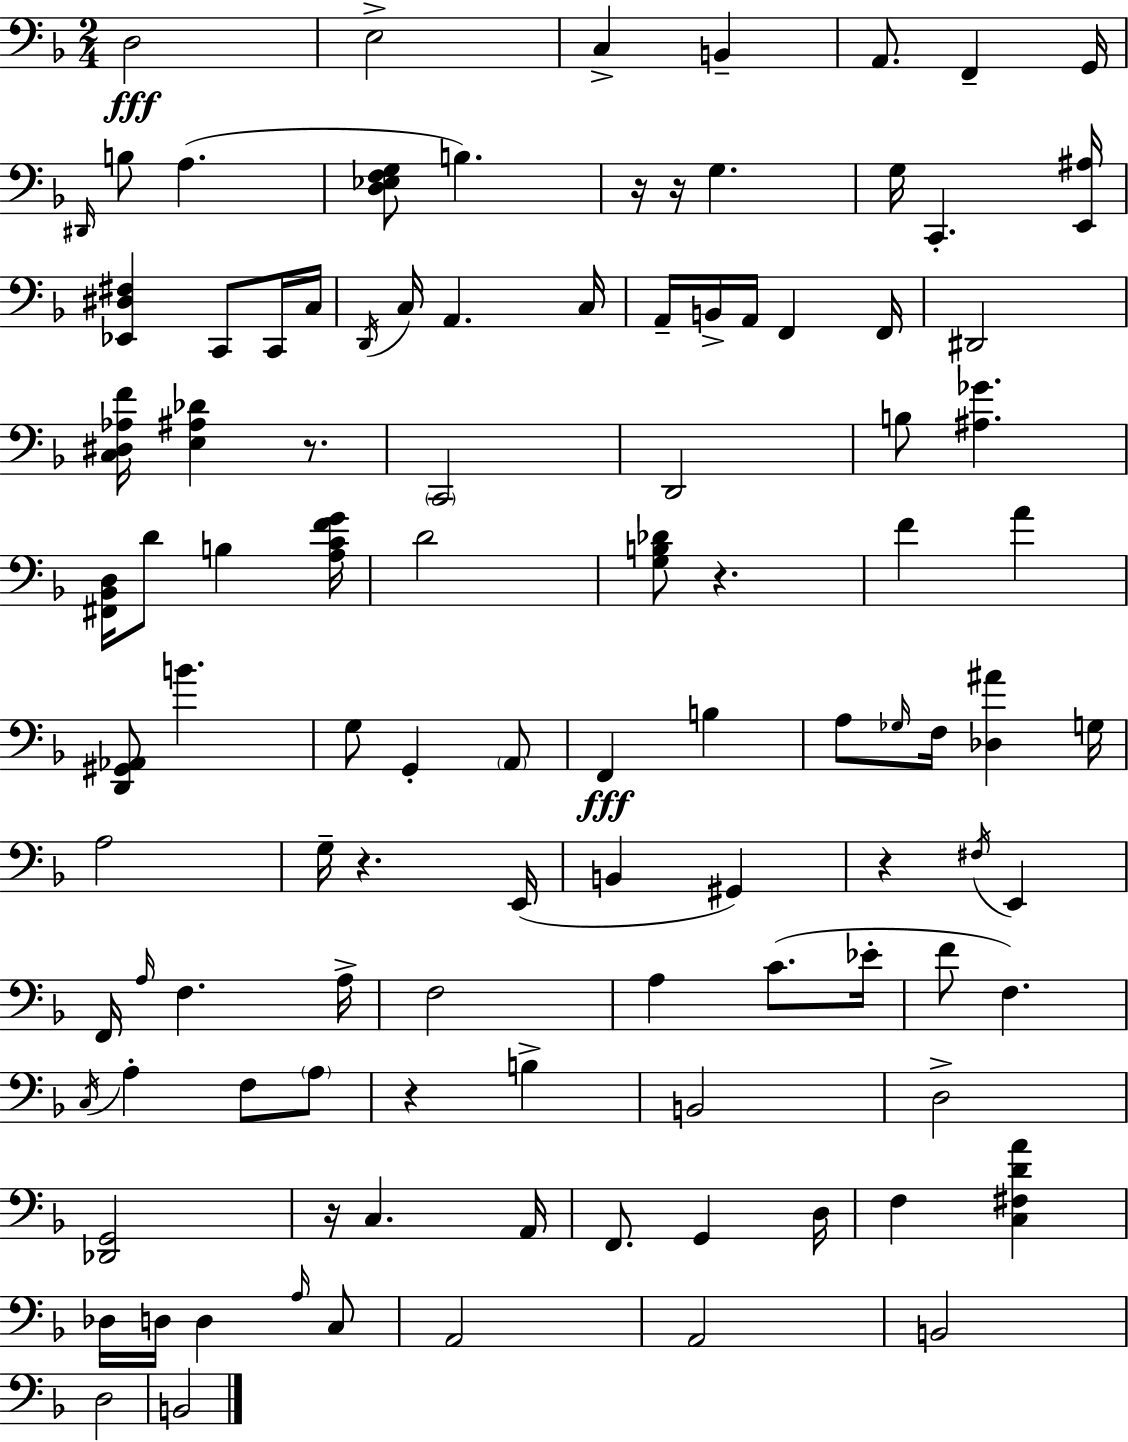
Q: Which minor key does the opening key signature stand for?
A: D minor